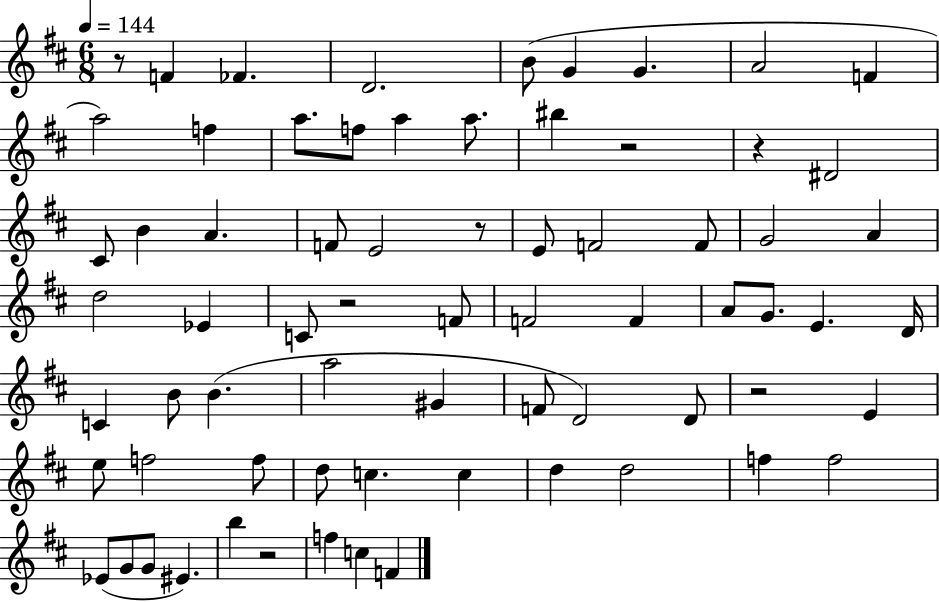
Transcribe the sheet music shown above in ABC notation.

X:1
T:
M:6/8
L:1/8
Q:1/4=144
K:D
z =F2 _F3 | D6 | (B G2 G3 | A4 =F2 |
a4) =f2 | a3/2 =f a2 a3/2 | ^b2 z4 | z2 ^D4 |
C B2 A3 | =F E4 z | E =F4 =F | G4 A2 |
d4 _E2 | =C z4 =F | =F4 =F2 | A G3/2 E3 D/2 |
=C2 B (B3 | a4 ^G2 | =F D4) D | z4 E2 |
e =f4 =f | d =c3 =c2 | d2 d4 | =f2 =f4 |
(_E G G ^E3) | b2 z4 | =f2 =c2 =F2 |]